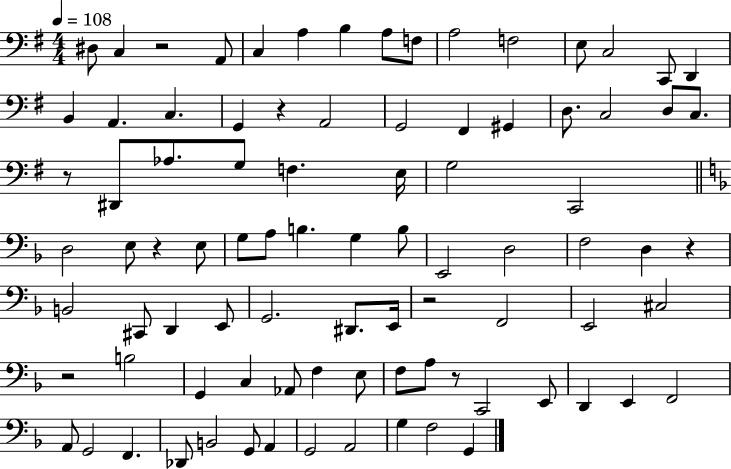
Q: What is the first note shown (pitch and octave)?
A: D#3